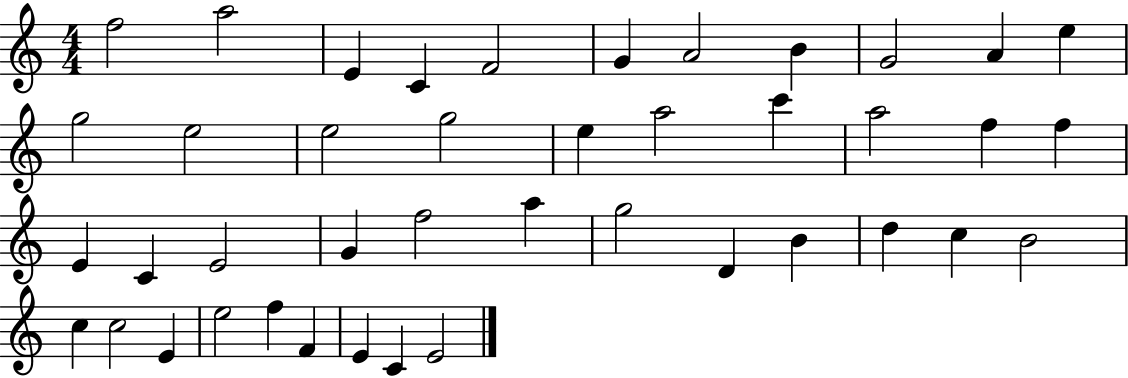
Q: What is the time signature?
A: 4/4